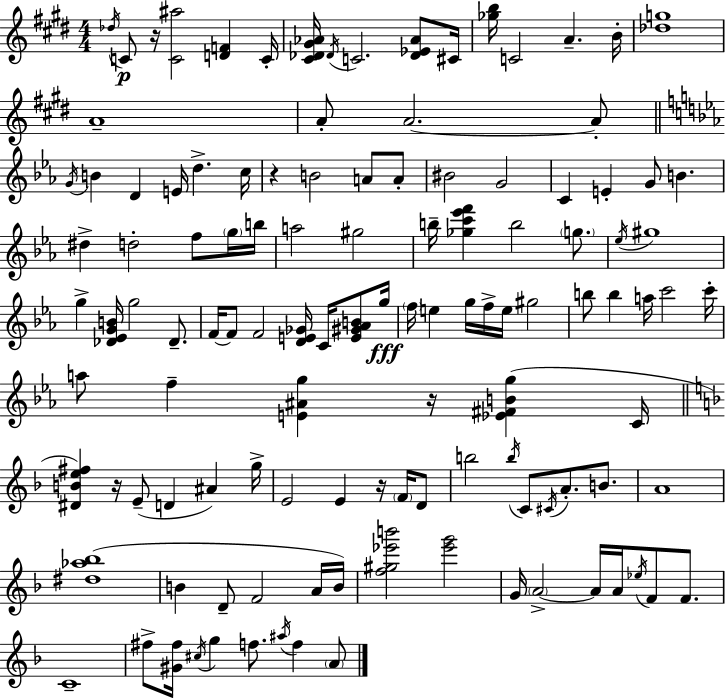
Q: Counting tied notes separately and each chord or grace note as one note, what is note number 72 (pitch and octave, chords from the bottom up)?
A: [E4,A#4,G5]